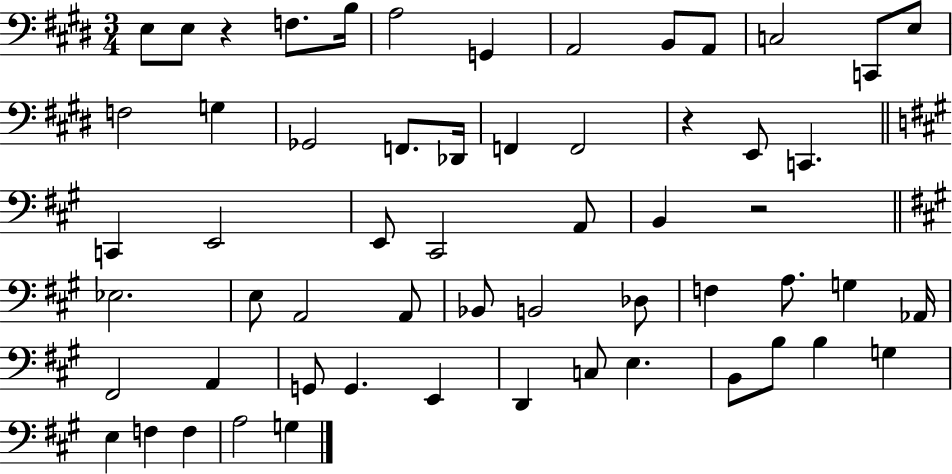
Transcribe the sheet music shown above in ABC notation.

X:1
T:
M:3/4
L:1/8
K:E clef=bass
E, E, z2 =F,3/2 B,/2 | A,4 =G,,2 | A,,4 B,, A,, | =C,4 =C,, E, |
=F,4 =G,2 | _G,,4 =F,,3/2 _D,,/2 | =F,,2 =F,,4 | z2 E,, =C,,3 ||
K:A clef=bass
=C,,2 E,,4 | E,, C,,4 A,, | B,,2 z4 ||
K:A clef=bass
_E,6 | E, A,,4 A,, | _B,, =B,,4 _D, | =F,2 A,3/2 =G,2 _A,,/2 |
F,,4 A,,2 | =G,, =G,,3 E,,2 | D,,2 =C, E,3 | B,, B, B,2 =G,2 |
E,2 =F,2 =F,2 | A,4 =G,2 |]